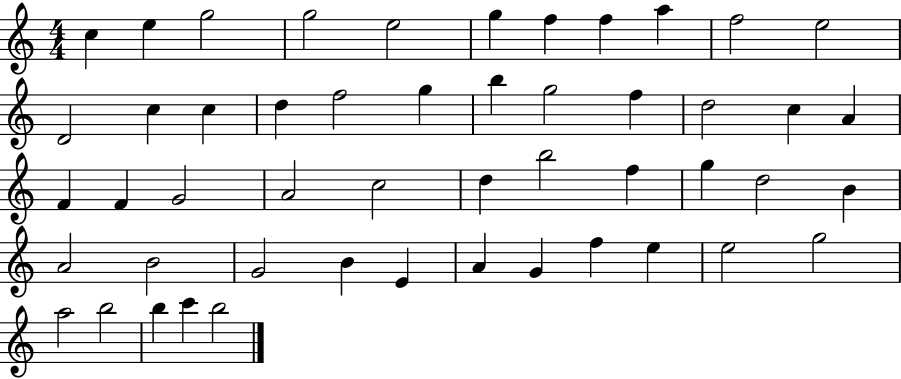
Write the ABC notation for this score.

X:1
T:
M:4/4
L:1/8
K:C
c2 e2 g4 | g4 e4 | g2 f2 f2 a2 | f4 e4 |
D4 c2 c2 | d2 f4 g2 | b2 g4 f2 | d4 c2 A2 |
F2 F2 G4 | A4 c4 | d2 b4 f2 | g2 d4 B2 |
A4 B4 | G4 B2 E2 | A2 G2 f2 e2 | e4 g4 |
a4 b4 | b2 c'2 b4 |]